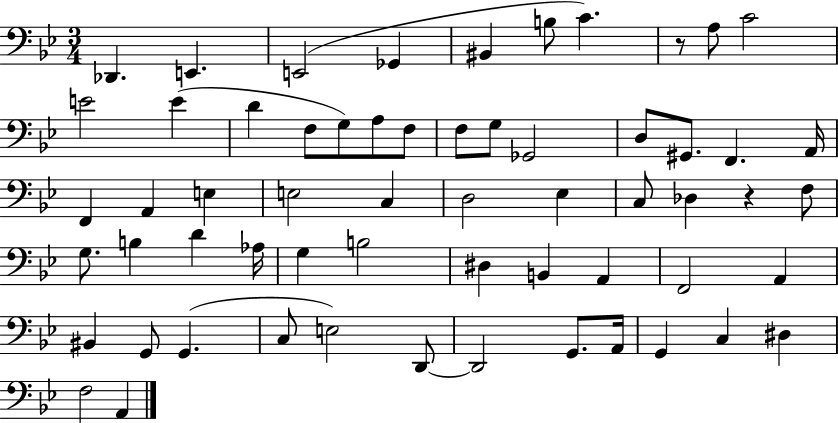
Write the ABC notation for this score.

X:1
T:
M:3/4
L:1/8
K:Bb clef=bass
_D,,3 =E,,3 | (=E,,4 _G,,2 | ^B,,2 =B, C3) | z A, C4 |
=E4 (=E2 | D2 F, G,) A, F, | F, G, _G,,4 | D, ^G,,3/2 F,,3 A,,/2 |
F,,2 A,,2 =E,2 | =E,4 C,2 | D,4 E,2 | C, _D,2 z2 F, |
G,3/2 =B,2 D2 _A,/2 | G,2 =B,4 | ^D,2 =B,,2 A,,2 | F,,4 A,,2 |
^B,,2 G,, (G,,3 | C, =E,4) D,,- | D,,4 G,,3/2 A,,/2 | G,,2 C,2 ^D,2 |
F,4 A,,2 |]